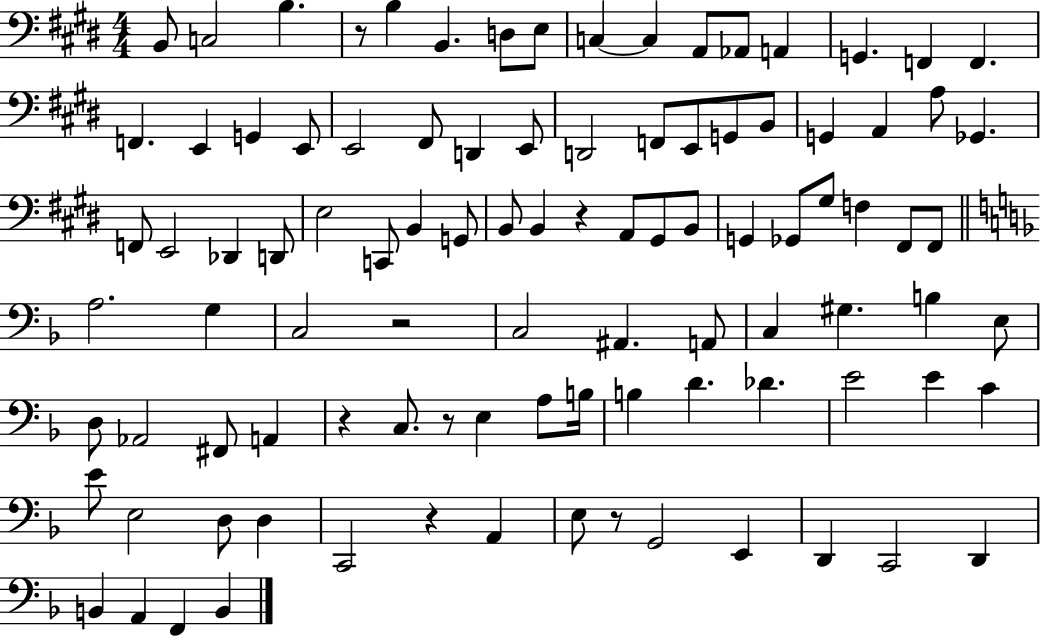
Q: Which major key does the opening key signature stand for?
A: E major